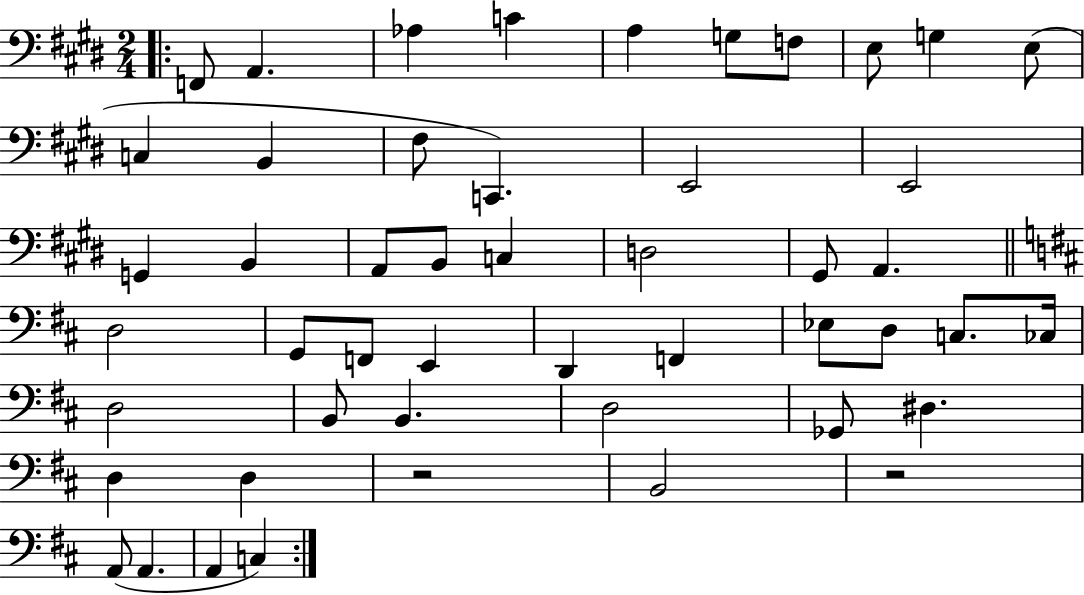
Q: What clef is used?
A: bass